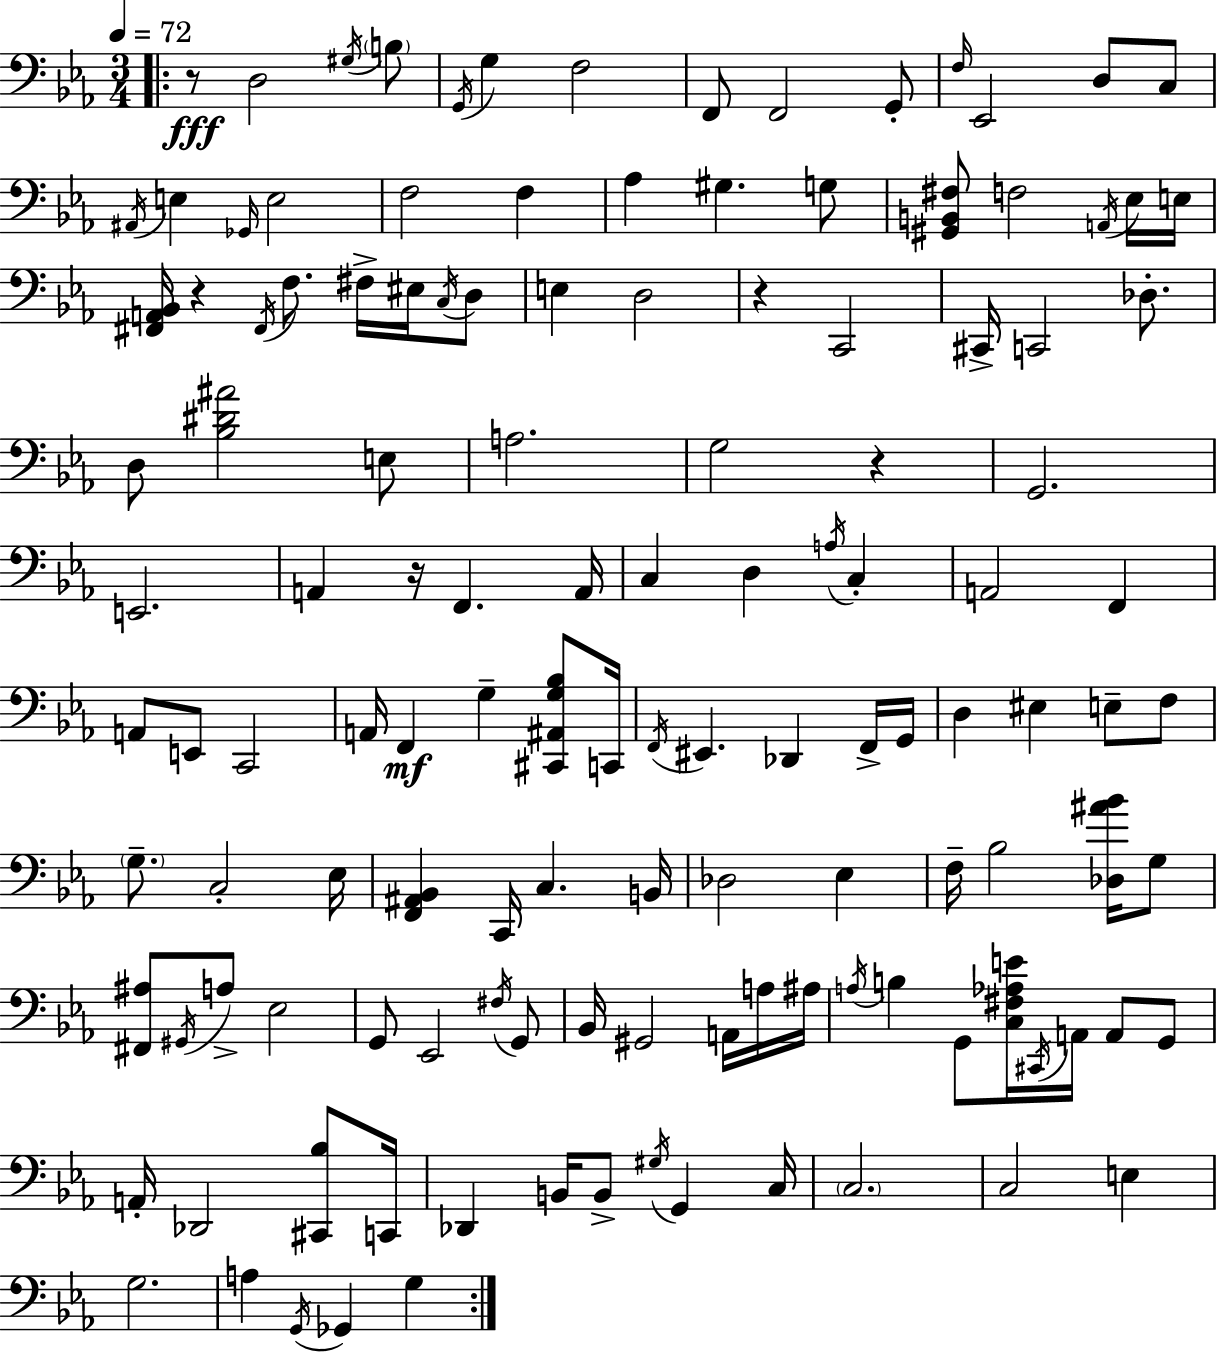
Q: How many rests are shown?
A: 5